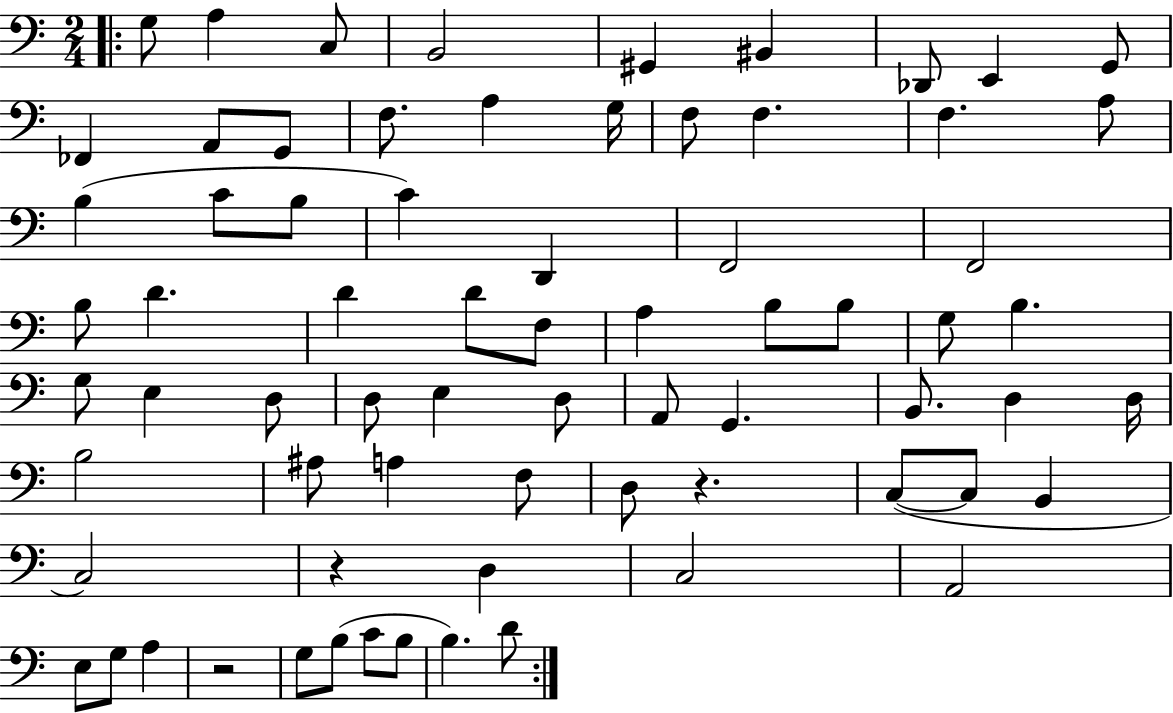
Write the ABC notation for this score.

X:1
T:
M:2/4
L:1/8
K:C clef=bass
|: G, A,2 C, | B,,4 | ^G,,2 ^B,,2 | _D,, E,,2 G,, |
_F,,2 A,, G,, | F,3/2 A,2 G,/2 | F, F,3 | F,3 A, |
(B,2 C B, | C2) D,,2 | F,,4 | F,,4 |
B, D3 | D2 D F, | A,2 B, B, | G, B,3 |
G, E,2 D, | D, E,2 D, | A,, G,,3 | B,,3/2 D,2 D,/2 |
B,4 | ^A, =A,2 F, | D, z3 | (C,- C, B,,2 |
C,4) | z2 D,2 | C,4 | A,,4 |
E, G, A,2 | z4 | G, (B, C B, | B,3) D :|